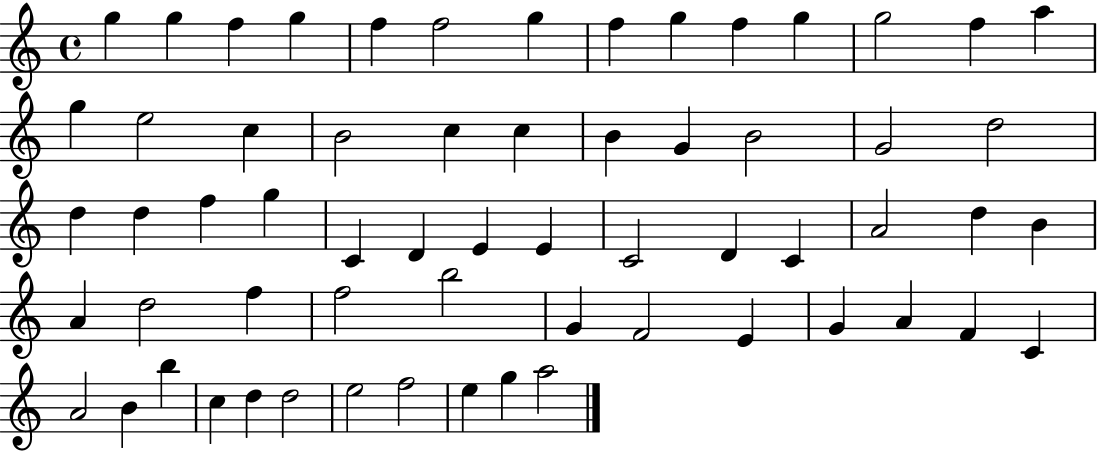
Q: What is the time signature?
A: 4/4